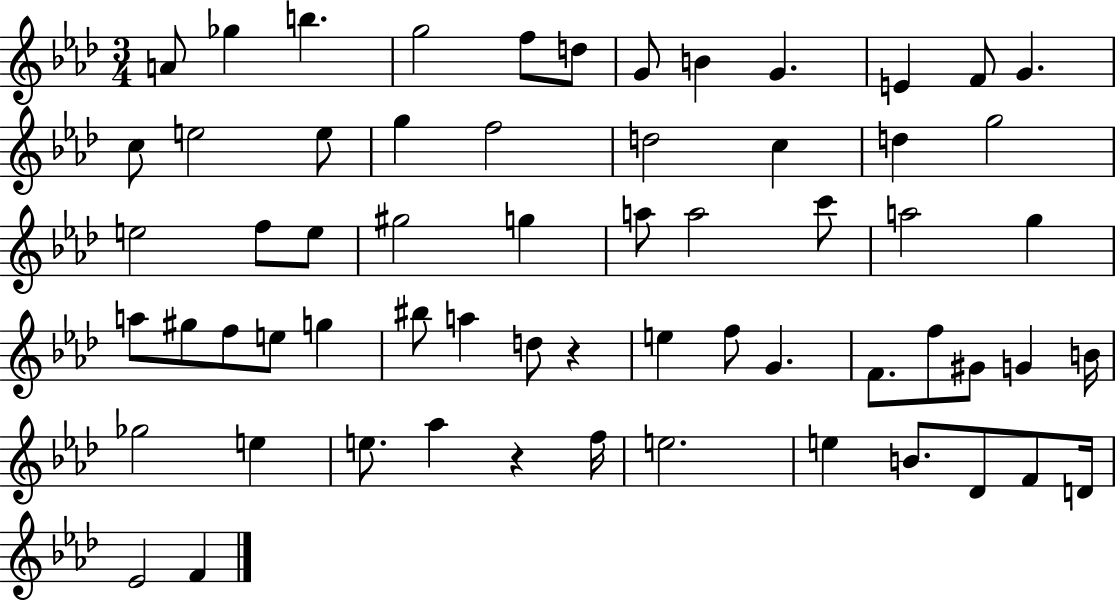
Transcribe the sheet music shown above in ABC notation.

X:1
T:
M:3/4
L:1/8
K:Ab
=A _g2 =b3 | g4 f =d | G =B2 G3 | =E2 F G3 |
c =e4 =e | g2 f4 | =d4 c2 | =d2 g4 |
=e4 f =e | ^g4 =g2 | =a =a4 c' | =a4 g2 |
=a ^g f =e =g2 | ^b =a2 =d z2 | =e2 f G3 | F3/2 f ^G =G2 =B/2 |
_g4 =e2 | =e3/2 a2 z2 f/2 | =e6 | =e2 =B3/2 D F =D/2 |
E4 F2 |]